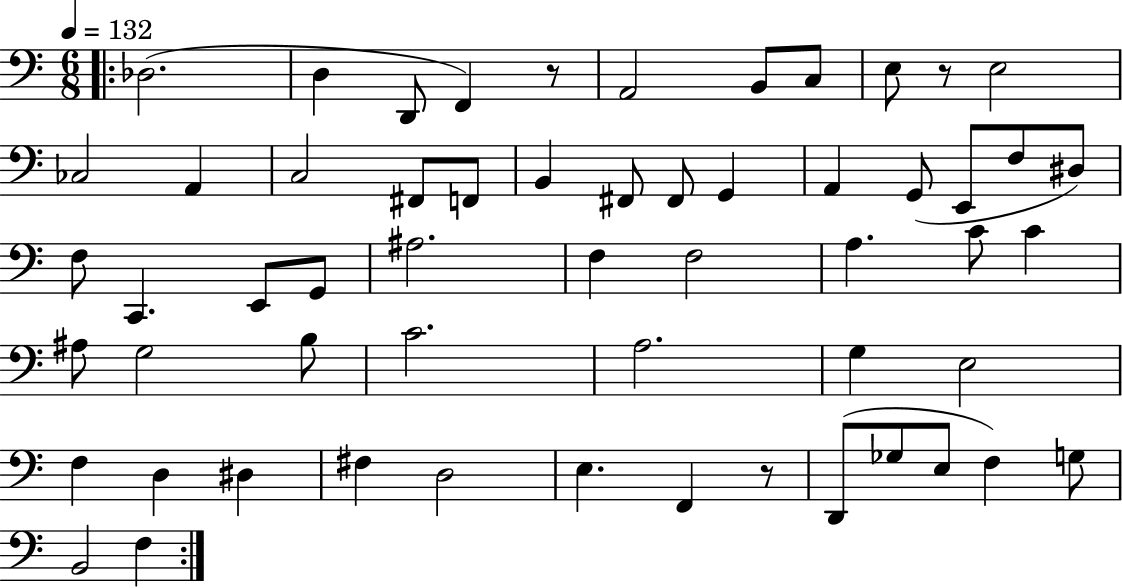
{
  \clef bass
  \numericTimeSignature
  \time 6/8
  \key c \major
  \tempo 4 = 132
  \repeat volta 2 { \bar ".|:" des2.( | d4 d,8 f,4) r8 | a,2 b,8 c8 | e8 r8 e2 | \break ces2 a,4 | c2 fis,8 f,8 | b,4 fis,8 fis,8 g,4 | a,4 g,8( e,8 f8 dis8) | \break f8 c,4. e,8 g,8 | ais2. | f4 f2 | a4. c'8 c'4 | \break ais8 g2 b8 | c'2. | a2. | g4 e2 | \break f4 d4 dis4 | fis4 d2 | e4. f,4 r8 | d,8( ges8 e8 f4) g8 | \break b,2 f4 | }
}